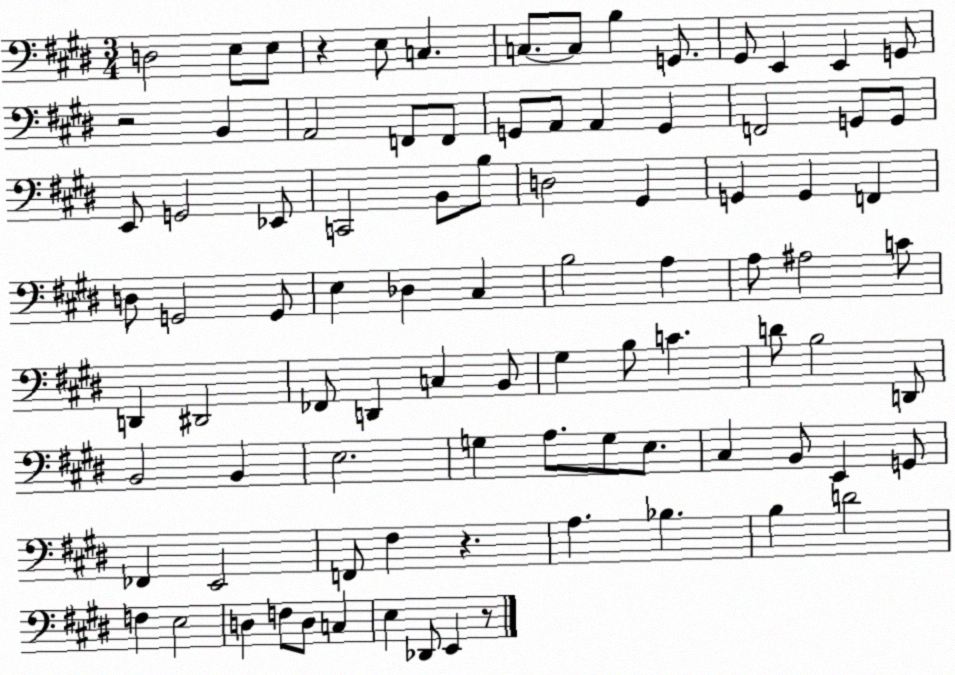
X:1
T:
M:3/4
L:1/8
K:E clef=bass
=D,4 E, E, | z2 E, =C,3 | =C,3/2- =C, B,2 =G,,3/2 | G,, E,,2 E,,2 =G,, |
z4 B,,2 | A,,4 =F,, =F,, | =G,, A,, A,,2 =G,,2 | =F,,4 =G,, =G,, |
E,, =G,,4 _E,, | =C,,4 B,, B, | =D,4 G,,2 | =G,,2 =G,,2 =F,,2 |
=D, =G,,4 =G,, | E,2 _D,2 C,2 | B,4 A,2 | A, ^A,4 =C |
=D,,2 ^D,,4 | _F,, =D,,2 =C,2 B,, | G,2 B, =C3 | =D B,4 =D,, |
B,,4 B,,2 | E,6 | =G,2 A,3/2 =G, E,3/2 | C,2 B,, E,,2 =G,, |
_F,,2 E,,4 | =F,, ^F,2 z3 | A,3 _B,3 | B,2 =D4 |
=F,2 E,4 | =D,2 =F, =D, =C,2 | E,2 _D,, E,,2 z |]